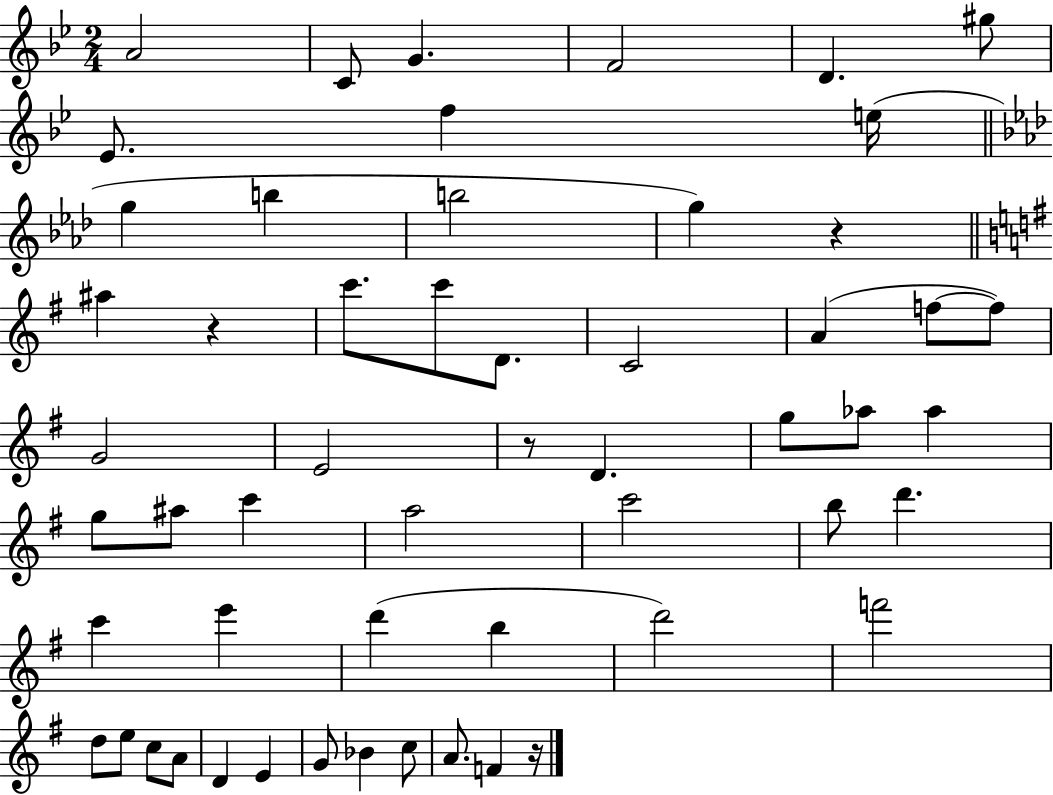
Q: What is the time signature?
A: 2/4